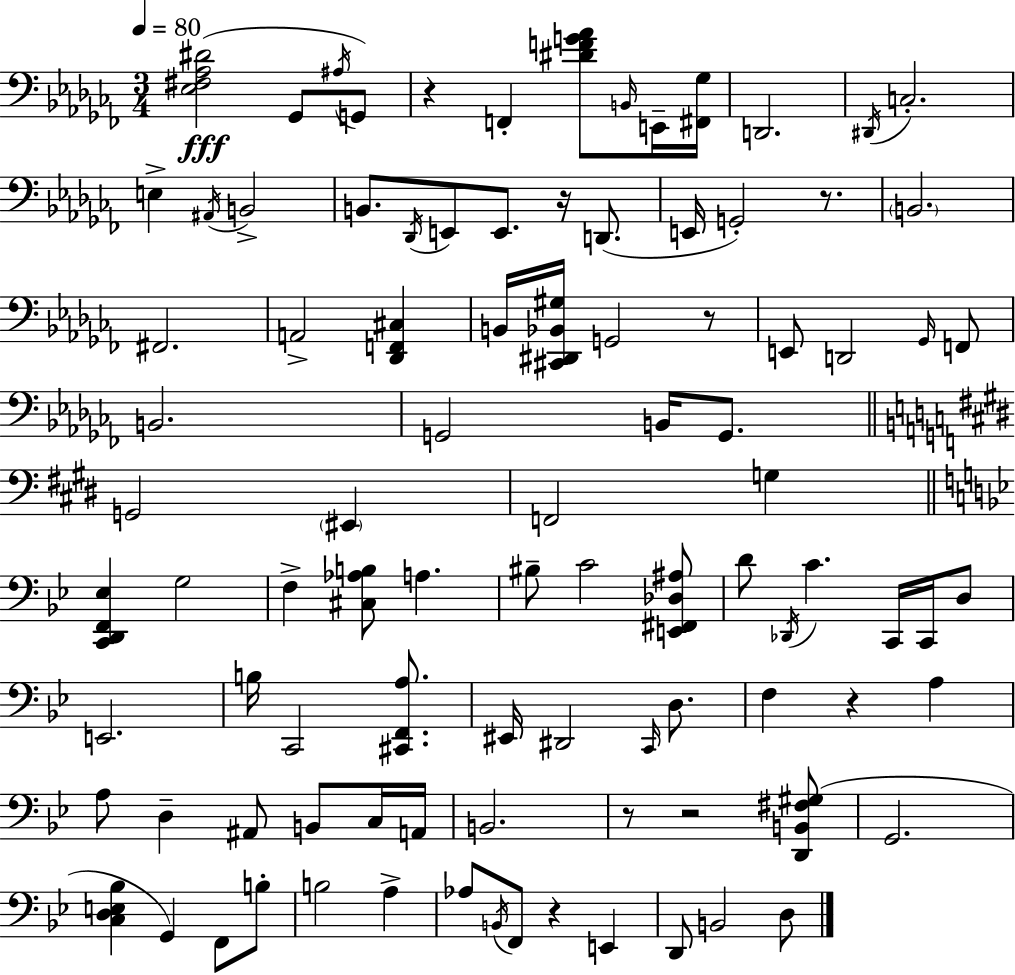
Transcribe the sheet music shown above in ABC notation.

X:1
T:
M:3/4
L:1/8
Q:1/4=80
K:Abm clef=bass
(!fff![E,^F,A,^D]4 G,, {/^A,/2} =G,,) | z2 .=F,,2 [^D=F=GA] {=B,,/2} !tenuto!=E,,/2 [^F,,_G,]/2 | =D,,6 | {/^D,,/2} .=C,6 |
!accent!=E,2 {/^A,,/2} !accent!=B,,4 | =B,,3/2 {/D,,/2} =E,, =E,,3/2 z/2 (=D,,3/2 | =E,,/2 .=G,,4) z3/2 | =B,,6 |
^F,,6 | !accent!=A,,4 [D,,=F,,^C,]2 | =B,,/2 [^C,,^D,,_B,,^G,]/2 =G,,4 z | =E,, =D,,4 {G,,/2} =F,, |
=B,,6 | =G,,4 =B,,/2 =G,,3/2 ||
K:E clef=bass
=G,,4 ^E,,2 | =F,,4 =G,2 ||
K:Gm clef=bass
[C,,D,,F,,E,]2 G,4 | !accent!F,2 [^C,_A,=B,] =A,3 | !tenuto!^B, C4 [=E,,^F,,_D,^A,] | D {/_D,,/2} C3 C,,/2 C,,/2 =D, |
=E,,6 | =B,/2 C,,4 [^C,,F,,A,]3/2 | ^E,,/2 ^D,,4 {C,,/2} =D,3/2 | F,2 z2 A,2 |
A, !tenuto!D,2 ^A,, =B,, C,/2 =A,,/2 | =B,,6 | z z4 ([D,,=B,,^F,^G,] | G,,6 |
[C,D,=E,B,]2 G,,2) F,, .=B, | =B,4 !accent!A,2 | _A, {/=B,,/2} F,, z2 =E,,2 | D,, =B,,4 D, |]